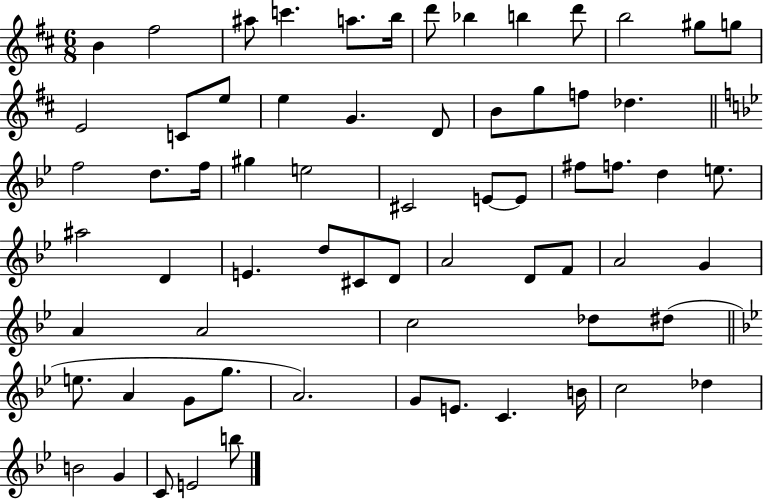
{
  \clef treble
  \numericTimeSignature
  \time 6/8
  \key d \major
  b'4 fis''2 | ais''8 c'''4. a''8. b''16 | d'''8 bes''4 b''4 d'''8 | b''2 gis''8 g''8 | \break e'2 c'8 e''8 | e''4 g'4. d'8 | b'8 g''8 f''8 des''4. | \bar "||" \break \key bes \major f''2 d''8. f''16 | gis''4 e''2 | cis'2 e'8~ e'8 | fis''8 f''8. d''4 e''8. | \break ais''2 d'4 | e'4. d''8 cis'8 d'8 | a'2 d'8 f'8 | a'2 g'4 | \break a'4 a'2 | c''2 des''8 dis''8( | \bar "||" \break \key bes \major e''8. a'4 g'8 g''8. | a'2.) | g'8 e'8. c'4. b'16 | c''2 des''4 | \break b'2 g'4 | c'8 e'2 b''8 | \bar "|."
}